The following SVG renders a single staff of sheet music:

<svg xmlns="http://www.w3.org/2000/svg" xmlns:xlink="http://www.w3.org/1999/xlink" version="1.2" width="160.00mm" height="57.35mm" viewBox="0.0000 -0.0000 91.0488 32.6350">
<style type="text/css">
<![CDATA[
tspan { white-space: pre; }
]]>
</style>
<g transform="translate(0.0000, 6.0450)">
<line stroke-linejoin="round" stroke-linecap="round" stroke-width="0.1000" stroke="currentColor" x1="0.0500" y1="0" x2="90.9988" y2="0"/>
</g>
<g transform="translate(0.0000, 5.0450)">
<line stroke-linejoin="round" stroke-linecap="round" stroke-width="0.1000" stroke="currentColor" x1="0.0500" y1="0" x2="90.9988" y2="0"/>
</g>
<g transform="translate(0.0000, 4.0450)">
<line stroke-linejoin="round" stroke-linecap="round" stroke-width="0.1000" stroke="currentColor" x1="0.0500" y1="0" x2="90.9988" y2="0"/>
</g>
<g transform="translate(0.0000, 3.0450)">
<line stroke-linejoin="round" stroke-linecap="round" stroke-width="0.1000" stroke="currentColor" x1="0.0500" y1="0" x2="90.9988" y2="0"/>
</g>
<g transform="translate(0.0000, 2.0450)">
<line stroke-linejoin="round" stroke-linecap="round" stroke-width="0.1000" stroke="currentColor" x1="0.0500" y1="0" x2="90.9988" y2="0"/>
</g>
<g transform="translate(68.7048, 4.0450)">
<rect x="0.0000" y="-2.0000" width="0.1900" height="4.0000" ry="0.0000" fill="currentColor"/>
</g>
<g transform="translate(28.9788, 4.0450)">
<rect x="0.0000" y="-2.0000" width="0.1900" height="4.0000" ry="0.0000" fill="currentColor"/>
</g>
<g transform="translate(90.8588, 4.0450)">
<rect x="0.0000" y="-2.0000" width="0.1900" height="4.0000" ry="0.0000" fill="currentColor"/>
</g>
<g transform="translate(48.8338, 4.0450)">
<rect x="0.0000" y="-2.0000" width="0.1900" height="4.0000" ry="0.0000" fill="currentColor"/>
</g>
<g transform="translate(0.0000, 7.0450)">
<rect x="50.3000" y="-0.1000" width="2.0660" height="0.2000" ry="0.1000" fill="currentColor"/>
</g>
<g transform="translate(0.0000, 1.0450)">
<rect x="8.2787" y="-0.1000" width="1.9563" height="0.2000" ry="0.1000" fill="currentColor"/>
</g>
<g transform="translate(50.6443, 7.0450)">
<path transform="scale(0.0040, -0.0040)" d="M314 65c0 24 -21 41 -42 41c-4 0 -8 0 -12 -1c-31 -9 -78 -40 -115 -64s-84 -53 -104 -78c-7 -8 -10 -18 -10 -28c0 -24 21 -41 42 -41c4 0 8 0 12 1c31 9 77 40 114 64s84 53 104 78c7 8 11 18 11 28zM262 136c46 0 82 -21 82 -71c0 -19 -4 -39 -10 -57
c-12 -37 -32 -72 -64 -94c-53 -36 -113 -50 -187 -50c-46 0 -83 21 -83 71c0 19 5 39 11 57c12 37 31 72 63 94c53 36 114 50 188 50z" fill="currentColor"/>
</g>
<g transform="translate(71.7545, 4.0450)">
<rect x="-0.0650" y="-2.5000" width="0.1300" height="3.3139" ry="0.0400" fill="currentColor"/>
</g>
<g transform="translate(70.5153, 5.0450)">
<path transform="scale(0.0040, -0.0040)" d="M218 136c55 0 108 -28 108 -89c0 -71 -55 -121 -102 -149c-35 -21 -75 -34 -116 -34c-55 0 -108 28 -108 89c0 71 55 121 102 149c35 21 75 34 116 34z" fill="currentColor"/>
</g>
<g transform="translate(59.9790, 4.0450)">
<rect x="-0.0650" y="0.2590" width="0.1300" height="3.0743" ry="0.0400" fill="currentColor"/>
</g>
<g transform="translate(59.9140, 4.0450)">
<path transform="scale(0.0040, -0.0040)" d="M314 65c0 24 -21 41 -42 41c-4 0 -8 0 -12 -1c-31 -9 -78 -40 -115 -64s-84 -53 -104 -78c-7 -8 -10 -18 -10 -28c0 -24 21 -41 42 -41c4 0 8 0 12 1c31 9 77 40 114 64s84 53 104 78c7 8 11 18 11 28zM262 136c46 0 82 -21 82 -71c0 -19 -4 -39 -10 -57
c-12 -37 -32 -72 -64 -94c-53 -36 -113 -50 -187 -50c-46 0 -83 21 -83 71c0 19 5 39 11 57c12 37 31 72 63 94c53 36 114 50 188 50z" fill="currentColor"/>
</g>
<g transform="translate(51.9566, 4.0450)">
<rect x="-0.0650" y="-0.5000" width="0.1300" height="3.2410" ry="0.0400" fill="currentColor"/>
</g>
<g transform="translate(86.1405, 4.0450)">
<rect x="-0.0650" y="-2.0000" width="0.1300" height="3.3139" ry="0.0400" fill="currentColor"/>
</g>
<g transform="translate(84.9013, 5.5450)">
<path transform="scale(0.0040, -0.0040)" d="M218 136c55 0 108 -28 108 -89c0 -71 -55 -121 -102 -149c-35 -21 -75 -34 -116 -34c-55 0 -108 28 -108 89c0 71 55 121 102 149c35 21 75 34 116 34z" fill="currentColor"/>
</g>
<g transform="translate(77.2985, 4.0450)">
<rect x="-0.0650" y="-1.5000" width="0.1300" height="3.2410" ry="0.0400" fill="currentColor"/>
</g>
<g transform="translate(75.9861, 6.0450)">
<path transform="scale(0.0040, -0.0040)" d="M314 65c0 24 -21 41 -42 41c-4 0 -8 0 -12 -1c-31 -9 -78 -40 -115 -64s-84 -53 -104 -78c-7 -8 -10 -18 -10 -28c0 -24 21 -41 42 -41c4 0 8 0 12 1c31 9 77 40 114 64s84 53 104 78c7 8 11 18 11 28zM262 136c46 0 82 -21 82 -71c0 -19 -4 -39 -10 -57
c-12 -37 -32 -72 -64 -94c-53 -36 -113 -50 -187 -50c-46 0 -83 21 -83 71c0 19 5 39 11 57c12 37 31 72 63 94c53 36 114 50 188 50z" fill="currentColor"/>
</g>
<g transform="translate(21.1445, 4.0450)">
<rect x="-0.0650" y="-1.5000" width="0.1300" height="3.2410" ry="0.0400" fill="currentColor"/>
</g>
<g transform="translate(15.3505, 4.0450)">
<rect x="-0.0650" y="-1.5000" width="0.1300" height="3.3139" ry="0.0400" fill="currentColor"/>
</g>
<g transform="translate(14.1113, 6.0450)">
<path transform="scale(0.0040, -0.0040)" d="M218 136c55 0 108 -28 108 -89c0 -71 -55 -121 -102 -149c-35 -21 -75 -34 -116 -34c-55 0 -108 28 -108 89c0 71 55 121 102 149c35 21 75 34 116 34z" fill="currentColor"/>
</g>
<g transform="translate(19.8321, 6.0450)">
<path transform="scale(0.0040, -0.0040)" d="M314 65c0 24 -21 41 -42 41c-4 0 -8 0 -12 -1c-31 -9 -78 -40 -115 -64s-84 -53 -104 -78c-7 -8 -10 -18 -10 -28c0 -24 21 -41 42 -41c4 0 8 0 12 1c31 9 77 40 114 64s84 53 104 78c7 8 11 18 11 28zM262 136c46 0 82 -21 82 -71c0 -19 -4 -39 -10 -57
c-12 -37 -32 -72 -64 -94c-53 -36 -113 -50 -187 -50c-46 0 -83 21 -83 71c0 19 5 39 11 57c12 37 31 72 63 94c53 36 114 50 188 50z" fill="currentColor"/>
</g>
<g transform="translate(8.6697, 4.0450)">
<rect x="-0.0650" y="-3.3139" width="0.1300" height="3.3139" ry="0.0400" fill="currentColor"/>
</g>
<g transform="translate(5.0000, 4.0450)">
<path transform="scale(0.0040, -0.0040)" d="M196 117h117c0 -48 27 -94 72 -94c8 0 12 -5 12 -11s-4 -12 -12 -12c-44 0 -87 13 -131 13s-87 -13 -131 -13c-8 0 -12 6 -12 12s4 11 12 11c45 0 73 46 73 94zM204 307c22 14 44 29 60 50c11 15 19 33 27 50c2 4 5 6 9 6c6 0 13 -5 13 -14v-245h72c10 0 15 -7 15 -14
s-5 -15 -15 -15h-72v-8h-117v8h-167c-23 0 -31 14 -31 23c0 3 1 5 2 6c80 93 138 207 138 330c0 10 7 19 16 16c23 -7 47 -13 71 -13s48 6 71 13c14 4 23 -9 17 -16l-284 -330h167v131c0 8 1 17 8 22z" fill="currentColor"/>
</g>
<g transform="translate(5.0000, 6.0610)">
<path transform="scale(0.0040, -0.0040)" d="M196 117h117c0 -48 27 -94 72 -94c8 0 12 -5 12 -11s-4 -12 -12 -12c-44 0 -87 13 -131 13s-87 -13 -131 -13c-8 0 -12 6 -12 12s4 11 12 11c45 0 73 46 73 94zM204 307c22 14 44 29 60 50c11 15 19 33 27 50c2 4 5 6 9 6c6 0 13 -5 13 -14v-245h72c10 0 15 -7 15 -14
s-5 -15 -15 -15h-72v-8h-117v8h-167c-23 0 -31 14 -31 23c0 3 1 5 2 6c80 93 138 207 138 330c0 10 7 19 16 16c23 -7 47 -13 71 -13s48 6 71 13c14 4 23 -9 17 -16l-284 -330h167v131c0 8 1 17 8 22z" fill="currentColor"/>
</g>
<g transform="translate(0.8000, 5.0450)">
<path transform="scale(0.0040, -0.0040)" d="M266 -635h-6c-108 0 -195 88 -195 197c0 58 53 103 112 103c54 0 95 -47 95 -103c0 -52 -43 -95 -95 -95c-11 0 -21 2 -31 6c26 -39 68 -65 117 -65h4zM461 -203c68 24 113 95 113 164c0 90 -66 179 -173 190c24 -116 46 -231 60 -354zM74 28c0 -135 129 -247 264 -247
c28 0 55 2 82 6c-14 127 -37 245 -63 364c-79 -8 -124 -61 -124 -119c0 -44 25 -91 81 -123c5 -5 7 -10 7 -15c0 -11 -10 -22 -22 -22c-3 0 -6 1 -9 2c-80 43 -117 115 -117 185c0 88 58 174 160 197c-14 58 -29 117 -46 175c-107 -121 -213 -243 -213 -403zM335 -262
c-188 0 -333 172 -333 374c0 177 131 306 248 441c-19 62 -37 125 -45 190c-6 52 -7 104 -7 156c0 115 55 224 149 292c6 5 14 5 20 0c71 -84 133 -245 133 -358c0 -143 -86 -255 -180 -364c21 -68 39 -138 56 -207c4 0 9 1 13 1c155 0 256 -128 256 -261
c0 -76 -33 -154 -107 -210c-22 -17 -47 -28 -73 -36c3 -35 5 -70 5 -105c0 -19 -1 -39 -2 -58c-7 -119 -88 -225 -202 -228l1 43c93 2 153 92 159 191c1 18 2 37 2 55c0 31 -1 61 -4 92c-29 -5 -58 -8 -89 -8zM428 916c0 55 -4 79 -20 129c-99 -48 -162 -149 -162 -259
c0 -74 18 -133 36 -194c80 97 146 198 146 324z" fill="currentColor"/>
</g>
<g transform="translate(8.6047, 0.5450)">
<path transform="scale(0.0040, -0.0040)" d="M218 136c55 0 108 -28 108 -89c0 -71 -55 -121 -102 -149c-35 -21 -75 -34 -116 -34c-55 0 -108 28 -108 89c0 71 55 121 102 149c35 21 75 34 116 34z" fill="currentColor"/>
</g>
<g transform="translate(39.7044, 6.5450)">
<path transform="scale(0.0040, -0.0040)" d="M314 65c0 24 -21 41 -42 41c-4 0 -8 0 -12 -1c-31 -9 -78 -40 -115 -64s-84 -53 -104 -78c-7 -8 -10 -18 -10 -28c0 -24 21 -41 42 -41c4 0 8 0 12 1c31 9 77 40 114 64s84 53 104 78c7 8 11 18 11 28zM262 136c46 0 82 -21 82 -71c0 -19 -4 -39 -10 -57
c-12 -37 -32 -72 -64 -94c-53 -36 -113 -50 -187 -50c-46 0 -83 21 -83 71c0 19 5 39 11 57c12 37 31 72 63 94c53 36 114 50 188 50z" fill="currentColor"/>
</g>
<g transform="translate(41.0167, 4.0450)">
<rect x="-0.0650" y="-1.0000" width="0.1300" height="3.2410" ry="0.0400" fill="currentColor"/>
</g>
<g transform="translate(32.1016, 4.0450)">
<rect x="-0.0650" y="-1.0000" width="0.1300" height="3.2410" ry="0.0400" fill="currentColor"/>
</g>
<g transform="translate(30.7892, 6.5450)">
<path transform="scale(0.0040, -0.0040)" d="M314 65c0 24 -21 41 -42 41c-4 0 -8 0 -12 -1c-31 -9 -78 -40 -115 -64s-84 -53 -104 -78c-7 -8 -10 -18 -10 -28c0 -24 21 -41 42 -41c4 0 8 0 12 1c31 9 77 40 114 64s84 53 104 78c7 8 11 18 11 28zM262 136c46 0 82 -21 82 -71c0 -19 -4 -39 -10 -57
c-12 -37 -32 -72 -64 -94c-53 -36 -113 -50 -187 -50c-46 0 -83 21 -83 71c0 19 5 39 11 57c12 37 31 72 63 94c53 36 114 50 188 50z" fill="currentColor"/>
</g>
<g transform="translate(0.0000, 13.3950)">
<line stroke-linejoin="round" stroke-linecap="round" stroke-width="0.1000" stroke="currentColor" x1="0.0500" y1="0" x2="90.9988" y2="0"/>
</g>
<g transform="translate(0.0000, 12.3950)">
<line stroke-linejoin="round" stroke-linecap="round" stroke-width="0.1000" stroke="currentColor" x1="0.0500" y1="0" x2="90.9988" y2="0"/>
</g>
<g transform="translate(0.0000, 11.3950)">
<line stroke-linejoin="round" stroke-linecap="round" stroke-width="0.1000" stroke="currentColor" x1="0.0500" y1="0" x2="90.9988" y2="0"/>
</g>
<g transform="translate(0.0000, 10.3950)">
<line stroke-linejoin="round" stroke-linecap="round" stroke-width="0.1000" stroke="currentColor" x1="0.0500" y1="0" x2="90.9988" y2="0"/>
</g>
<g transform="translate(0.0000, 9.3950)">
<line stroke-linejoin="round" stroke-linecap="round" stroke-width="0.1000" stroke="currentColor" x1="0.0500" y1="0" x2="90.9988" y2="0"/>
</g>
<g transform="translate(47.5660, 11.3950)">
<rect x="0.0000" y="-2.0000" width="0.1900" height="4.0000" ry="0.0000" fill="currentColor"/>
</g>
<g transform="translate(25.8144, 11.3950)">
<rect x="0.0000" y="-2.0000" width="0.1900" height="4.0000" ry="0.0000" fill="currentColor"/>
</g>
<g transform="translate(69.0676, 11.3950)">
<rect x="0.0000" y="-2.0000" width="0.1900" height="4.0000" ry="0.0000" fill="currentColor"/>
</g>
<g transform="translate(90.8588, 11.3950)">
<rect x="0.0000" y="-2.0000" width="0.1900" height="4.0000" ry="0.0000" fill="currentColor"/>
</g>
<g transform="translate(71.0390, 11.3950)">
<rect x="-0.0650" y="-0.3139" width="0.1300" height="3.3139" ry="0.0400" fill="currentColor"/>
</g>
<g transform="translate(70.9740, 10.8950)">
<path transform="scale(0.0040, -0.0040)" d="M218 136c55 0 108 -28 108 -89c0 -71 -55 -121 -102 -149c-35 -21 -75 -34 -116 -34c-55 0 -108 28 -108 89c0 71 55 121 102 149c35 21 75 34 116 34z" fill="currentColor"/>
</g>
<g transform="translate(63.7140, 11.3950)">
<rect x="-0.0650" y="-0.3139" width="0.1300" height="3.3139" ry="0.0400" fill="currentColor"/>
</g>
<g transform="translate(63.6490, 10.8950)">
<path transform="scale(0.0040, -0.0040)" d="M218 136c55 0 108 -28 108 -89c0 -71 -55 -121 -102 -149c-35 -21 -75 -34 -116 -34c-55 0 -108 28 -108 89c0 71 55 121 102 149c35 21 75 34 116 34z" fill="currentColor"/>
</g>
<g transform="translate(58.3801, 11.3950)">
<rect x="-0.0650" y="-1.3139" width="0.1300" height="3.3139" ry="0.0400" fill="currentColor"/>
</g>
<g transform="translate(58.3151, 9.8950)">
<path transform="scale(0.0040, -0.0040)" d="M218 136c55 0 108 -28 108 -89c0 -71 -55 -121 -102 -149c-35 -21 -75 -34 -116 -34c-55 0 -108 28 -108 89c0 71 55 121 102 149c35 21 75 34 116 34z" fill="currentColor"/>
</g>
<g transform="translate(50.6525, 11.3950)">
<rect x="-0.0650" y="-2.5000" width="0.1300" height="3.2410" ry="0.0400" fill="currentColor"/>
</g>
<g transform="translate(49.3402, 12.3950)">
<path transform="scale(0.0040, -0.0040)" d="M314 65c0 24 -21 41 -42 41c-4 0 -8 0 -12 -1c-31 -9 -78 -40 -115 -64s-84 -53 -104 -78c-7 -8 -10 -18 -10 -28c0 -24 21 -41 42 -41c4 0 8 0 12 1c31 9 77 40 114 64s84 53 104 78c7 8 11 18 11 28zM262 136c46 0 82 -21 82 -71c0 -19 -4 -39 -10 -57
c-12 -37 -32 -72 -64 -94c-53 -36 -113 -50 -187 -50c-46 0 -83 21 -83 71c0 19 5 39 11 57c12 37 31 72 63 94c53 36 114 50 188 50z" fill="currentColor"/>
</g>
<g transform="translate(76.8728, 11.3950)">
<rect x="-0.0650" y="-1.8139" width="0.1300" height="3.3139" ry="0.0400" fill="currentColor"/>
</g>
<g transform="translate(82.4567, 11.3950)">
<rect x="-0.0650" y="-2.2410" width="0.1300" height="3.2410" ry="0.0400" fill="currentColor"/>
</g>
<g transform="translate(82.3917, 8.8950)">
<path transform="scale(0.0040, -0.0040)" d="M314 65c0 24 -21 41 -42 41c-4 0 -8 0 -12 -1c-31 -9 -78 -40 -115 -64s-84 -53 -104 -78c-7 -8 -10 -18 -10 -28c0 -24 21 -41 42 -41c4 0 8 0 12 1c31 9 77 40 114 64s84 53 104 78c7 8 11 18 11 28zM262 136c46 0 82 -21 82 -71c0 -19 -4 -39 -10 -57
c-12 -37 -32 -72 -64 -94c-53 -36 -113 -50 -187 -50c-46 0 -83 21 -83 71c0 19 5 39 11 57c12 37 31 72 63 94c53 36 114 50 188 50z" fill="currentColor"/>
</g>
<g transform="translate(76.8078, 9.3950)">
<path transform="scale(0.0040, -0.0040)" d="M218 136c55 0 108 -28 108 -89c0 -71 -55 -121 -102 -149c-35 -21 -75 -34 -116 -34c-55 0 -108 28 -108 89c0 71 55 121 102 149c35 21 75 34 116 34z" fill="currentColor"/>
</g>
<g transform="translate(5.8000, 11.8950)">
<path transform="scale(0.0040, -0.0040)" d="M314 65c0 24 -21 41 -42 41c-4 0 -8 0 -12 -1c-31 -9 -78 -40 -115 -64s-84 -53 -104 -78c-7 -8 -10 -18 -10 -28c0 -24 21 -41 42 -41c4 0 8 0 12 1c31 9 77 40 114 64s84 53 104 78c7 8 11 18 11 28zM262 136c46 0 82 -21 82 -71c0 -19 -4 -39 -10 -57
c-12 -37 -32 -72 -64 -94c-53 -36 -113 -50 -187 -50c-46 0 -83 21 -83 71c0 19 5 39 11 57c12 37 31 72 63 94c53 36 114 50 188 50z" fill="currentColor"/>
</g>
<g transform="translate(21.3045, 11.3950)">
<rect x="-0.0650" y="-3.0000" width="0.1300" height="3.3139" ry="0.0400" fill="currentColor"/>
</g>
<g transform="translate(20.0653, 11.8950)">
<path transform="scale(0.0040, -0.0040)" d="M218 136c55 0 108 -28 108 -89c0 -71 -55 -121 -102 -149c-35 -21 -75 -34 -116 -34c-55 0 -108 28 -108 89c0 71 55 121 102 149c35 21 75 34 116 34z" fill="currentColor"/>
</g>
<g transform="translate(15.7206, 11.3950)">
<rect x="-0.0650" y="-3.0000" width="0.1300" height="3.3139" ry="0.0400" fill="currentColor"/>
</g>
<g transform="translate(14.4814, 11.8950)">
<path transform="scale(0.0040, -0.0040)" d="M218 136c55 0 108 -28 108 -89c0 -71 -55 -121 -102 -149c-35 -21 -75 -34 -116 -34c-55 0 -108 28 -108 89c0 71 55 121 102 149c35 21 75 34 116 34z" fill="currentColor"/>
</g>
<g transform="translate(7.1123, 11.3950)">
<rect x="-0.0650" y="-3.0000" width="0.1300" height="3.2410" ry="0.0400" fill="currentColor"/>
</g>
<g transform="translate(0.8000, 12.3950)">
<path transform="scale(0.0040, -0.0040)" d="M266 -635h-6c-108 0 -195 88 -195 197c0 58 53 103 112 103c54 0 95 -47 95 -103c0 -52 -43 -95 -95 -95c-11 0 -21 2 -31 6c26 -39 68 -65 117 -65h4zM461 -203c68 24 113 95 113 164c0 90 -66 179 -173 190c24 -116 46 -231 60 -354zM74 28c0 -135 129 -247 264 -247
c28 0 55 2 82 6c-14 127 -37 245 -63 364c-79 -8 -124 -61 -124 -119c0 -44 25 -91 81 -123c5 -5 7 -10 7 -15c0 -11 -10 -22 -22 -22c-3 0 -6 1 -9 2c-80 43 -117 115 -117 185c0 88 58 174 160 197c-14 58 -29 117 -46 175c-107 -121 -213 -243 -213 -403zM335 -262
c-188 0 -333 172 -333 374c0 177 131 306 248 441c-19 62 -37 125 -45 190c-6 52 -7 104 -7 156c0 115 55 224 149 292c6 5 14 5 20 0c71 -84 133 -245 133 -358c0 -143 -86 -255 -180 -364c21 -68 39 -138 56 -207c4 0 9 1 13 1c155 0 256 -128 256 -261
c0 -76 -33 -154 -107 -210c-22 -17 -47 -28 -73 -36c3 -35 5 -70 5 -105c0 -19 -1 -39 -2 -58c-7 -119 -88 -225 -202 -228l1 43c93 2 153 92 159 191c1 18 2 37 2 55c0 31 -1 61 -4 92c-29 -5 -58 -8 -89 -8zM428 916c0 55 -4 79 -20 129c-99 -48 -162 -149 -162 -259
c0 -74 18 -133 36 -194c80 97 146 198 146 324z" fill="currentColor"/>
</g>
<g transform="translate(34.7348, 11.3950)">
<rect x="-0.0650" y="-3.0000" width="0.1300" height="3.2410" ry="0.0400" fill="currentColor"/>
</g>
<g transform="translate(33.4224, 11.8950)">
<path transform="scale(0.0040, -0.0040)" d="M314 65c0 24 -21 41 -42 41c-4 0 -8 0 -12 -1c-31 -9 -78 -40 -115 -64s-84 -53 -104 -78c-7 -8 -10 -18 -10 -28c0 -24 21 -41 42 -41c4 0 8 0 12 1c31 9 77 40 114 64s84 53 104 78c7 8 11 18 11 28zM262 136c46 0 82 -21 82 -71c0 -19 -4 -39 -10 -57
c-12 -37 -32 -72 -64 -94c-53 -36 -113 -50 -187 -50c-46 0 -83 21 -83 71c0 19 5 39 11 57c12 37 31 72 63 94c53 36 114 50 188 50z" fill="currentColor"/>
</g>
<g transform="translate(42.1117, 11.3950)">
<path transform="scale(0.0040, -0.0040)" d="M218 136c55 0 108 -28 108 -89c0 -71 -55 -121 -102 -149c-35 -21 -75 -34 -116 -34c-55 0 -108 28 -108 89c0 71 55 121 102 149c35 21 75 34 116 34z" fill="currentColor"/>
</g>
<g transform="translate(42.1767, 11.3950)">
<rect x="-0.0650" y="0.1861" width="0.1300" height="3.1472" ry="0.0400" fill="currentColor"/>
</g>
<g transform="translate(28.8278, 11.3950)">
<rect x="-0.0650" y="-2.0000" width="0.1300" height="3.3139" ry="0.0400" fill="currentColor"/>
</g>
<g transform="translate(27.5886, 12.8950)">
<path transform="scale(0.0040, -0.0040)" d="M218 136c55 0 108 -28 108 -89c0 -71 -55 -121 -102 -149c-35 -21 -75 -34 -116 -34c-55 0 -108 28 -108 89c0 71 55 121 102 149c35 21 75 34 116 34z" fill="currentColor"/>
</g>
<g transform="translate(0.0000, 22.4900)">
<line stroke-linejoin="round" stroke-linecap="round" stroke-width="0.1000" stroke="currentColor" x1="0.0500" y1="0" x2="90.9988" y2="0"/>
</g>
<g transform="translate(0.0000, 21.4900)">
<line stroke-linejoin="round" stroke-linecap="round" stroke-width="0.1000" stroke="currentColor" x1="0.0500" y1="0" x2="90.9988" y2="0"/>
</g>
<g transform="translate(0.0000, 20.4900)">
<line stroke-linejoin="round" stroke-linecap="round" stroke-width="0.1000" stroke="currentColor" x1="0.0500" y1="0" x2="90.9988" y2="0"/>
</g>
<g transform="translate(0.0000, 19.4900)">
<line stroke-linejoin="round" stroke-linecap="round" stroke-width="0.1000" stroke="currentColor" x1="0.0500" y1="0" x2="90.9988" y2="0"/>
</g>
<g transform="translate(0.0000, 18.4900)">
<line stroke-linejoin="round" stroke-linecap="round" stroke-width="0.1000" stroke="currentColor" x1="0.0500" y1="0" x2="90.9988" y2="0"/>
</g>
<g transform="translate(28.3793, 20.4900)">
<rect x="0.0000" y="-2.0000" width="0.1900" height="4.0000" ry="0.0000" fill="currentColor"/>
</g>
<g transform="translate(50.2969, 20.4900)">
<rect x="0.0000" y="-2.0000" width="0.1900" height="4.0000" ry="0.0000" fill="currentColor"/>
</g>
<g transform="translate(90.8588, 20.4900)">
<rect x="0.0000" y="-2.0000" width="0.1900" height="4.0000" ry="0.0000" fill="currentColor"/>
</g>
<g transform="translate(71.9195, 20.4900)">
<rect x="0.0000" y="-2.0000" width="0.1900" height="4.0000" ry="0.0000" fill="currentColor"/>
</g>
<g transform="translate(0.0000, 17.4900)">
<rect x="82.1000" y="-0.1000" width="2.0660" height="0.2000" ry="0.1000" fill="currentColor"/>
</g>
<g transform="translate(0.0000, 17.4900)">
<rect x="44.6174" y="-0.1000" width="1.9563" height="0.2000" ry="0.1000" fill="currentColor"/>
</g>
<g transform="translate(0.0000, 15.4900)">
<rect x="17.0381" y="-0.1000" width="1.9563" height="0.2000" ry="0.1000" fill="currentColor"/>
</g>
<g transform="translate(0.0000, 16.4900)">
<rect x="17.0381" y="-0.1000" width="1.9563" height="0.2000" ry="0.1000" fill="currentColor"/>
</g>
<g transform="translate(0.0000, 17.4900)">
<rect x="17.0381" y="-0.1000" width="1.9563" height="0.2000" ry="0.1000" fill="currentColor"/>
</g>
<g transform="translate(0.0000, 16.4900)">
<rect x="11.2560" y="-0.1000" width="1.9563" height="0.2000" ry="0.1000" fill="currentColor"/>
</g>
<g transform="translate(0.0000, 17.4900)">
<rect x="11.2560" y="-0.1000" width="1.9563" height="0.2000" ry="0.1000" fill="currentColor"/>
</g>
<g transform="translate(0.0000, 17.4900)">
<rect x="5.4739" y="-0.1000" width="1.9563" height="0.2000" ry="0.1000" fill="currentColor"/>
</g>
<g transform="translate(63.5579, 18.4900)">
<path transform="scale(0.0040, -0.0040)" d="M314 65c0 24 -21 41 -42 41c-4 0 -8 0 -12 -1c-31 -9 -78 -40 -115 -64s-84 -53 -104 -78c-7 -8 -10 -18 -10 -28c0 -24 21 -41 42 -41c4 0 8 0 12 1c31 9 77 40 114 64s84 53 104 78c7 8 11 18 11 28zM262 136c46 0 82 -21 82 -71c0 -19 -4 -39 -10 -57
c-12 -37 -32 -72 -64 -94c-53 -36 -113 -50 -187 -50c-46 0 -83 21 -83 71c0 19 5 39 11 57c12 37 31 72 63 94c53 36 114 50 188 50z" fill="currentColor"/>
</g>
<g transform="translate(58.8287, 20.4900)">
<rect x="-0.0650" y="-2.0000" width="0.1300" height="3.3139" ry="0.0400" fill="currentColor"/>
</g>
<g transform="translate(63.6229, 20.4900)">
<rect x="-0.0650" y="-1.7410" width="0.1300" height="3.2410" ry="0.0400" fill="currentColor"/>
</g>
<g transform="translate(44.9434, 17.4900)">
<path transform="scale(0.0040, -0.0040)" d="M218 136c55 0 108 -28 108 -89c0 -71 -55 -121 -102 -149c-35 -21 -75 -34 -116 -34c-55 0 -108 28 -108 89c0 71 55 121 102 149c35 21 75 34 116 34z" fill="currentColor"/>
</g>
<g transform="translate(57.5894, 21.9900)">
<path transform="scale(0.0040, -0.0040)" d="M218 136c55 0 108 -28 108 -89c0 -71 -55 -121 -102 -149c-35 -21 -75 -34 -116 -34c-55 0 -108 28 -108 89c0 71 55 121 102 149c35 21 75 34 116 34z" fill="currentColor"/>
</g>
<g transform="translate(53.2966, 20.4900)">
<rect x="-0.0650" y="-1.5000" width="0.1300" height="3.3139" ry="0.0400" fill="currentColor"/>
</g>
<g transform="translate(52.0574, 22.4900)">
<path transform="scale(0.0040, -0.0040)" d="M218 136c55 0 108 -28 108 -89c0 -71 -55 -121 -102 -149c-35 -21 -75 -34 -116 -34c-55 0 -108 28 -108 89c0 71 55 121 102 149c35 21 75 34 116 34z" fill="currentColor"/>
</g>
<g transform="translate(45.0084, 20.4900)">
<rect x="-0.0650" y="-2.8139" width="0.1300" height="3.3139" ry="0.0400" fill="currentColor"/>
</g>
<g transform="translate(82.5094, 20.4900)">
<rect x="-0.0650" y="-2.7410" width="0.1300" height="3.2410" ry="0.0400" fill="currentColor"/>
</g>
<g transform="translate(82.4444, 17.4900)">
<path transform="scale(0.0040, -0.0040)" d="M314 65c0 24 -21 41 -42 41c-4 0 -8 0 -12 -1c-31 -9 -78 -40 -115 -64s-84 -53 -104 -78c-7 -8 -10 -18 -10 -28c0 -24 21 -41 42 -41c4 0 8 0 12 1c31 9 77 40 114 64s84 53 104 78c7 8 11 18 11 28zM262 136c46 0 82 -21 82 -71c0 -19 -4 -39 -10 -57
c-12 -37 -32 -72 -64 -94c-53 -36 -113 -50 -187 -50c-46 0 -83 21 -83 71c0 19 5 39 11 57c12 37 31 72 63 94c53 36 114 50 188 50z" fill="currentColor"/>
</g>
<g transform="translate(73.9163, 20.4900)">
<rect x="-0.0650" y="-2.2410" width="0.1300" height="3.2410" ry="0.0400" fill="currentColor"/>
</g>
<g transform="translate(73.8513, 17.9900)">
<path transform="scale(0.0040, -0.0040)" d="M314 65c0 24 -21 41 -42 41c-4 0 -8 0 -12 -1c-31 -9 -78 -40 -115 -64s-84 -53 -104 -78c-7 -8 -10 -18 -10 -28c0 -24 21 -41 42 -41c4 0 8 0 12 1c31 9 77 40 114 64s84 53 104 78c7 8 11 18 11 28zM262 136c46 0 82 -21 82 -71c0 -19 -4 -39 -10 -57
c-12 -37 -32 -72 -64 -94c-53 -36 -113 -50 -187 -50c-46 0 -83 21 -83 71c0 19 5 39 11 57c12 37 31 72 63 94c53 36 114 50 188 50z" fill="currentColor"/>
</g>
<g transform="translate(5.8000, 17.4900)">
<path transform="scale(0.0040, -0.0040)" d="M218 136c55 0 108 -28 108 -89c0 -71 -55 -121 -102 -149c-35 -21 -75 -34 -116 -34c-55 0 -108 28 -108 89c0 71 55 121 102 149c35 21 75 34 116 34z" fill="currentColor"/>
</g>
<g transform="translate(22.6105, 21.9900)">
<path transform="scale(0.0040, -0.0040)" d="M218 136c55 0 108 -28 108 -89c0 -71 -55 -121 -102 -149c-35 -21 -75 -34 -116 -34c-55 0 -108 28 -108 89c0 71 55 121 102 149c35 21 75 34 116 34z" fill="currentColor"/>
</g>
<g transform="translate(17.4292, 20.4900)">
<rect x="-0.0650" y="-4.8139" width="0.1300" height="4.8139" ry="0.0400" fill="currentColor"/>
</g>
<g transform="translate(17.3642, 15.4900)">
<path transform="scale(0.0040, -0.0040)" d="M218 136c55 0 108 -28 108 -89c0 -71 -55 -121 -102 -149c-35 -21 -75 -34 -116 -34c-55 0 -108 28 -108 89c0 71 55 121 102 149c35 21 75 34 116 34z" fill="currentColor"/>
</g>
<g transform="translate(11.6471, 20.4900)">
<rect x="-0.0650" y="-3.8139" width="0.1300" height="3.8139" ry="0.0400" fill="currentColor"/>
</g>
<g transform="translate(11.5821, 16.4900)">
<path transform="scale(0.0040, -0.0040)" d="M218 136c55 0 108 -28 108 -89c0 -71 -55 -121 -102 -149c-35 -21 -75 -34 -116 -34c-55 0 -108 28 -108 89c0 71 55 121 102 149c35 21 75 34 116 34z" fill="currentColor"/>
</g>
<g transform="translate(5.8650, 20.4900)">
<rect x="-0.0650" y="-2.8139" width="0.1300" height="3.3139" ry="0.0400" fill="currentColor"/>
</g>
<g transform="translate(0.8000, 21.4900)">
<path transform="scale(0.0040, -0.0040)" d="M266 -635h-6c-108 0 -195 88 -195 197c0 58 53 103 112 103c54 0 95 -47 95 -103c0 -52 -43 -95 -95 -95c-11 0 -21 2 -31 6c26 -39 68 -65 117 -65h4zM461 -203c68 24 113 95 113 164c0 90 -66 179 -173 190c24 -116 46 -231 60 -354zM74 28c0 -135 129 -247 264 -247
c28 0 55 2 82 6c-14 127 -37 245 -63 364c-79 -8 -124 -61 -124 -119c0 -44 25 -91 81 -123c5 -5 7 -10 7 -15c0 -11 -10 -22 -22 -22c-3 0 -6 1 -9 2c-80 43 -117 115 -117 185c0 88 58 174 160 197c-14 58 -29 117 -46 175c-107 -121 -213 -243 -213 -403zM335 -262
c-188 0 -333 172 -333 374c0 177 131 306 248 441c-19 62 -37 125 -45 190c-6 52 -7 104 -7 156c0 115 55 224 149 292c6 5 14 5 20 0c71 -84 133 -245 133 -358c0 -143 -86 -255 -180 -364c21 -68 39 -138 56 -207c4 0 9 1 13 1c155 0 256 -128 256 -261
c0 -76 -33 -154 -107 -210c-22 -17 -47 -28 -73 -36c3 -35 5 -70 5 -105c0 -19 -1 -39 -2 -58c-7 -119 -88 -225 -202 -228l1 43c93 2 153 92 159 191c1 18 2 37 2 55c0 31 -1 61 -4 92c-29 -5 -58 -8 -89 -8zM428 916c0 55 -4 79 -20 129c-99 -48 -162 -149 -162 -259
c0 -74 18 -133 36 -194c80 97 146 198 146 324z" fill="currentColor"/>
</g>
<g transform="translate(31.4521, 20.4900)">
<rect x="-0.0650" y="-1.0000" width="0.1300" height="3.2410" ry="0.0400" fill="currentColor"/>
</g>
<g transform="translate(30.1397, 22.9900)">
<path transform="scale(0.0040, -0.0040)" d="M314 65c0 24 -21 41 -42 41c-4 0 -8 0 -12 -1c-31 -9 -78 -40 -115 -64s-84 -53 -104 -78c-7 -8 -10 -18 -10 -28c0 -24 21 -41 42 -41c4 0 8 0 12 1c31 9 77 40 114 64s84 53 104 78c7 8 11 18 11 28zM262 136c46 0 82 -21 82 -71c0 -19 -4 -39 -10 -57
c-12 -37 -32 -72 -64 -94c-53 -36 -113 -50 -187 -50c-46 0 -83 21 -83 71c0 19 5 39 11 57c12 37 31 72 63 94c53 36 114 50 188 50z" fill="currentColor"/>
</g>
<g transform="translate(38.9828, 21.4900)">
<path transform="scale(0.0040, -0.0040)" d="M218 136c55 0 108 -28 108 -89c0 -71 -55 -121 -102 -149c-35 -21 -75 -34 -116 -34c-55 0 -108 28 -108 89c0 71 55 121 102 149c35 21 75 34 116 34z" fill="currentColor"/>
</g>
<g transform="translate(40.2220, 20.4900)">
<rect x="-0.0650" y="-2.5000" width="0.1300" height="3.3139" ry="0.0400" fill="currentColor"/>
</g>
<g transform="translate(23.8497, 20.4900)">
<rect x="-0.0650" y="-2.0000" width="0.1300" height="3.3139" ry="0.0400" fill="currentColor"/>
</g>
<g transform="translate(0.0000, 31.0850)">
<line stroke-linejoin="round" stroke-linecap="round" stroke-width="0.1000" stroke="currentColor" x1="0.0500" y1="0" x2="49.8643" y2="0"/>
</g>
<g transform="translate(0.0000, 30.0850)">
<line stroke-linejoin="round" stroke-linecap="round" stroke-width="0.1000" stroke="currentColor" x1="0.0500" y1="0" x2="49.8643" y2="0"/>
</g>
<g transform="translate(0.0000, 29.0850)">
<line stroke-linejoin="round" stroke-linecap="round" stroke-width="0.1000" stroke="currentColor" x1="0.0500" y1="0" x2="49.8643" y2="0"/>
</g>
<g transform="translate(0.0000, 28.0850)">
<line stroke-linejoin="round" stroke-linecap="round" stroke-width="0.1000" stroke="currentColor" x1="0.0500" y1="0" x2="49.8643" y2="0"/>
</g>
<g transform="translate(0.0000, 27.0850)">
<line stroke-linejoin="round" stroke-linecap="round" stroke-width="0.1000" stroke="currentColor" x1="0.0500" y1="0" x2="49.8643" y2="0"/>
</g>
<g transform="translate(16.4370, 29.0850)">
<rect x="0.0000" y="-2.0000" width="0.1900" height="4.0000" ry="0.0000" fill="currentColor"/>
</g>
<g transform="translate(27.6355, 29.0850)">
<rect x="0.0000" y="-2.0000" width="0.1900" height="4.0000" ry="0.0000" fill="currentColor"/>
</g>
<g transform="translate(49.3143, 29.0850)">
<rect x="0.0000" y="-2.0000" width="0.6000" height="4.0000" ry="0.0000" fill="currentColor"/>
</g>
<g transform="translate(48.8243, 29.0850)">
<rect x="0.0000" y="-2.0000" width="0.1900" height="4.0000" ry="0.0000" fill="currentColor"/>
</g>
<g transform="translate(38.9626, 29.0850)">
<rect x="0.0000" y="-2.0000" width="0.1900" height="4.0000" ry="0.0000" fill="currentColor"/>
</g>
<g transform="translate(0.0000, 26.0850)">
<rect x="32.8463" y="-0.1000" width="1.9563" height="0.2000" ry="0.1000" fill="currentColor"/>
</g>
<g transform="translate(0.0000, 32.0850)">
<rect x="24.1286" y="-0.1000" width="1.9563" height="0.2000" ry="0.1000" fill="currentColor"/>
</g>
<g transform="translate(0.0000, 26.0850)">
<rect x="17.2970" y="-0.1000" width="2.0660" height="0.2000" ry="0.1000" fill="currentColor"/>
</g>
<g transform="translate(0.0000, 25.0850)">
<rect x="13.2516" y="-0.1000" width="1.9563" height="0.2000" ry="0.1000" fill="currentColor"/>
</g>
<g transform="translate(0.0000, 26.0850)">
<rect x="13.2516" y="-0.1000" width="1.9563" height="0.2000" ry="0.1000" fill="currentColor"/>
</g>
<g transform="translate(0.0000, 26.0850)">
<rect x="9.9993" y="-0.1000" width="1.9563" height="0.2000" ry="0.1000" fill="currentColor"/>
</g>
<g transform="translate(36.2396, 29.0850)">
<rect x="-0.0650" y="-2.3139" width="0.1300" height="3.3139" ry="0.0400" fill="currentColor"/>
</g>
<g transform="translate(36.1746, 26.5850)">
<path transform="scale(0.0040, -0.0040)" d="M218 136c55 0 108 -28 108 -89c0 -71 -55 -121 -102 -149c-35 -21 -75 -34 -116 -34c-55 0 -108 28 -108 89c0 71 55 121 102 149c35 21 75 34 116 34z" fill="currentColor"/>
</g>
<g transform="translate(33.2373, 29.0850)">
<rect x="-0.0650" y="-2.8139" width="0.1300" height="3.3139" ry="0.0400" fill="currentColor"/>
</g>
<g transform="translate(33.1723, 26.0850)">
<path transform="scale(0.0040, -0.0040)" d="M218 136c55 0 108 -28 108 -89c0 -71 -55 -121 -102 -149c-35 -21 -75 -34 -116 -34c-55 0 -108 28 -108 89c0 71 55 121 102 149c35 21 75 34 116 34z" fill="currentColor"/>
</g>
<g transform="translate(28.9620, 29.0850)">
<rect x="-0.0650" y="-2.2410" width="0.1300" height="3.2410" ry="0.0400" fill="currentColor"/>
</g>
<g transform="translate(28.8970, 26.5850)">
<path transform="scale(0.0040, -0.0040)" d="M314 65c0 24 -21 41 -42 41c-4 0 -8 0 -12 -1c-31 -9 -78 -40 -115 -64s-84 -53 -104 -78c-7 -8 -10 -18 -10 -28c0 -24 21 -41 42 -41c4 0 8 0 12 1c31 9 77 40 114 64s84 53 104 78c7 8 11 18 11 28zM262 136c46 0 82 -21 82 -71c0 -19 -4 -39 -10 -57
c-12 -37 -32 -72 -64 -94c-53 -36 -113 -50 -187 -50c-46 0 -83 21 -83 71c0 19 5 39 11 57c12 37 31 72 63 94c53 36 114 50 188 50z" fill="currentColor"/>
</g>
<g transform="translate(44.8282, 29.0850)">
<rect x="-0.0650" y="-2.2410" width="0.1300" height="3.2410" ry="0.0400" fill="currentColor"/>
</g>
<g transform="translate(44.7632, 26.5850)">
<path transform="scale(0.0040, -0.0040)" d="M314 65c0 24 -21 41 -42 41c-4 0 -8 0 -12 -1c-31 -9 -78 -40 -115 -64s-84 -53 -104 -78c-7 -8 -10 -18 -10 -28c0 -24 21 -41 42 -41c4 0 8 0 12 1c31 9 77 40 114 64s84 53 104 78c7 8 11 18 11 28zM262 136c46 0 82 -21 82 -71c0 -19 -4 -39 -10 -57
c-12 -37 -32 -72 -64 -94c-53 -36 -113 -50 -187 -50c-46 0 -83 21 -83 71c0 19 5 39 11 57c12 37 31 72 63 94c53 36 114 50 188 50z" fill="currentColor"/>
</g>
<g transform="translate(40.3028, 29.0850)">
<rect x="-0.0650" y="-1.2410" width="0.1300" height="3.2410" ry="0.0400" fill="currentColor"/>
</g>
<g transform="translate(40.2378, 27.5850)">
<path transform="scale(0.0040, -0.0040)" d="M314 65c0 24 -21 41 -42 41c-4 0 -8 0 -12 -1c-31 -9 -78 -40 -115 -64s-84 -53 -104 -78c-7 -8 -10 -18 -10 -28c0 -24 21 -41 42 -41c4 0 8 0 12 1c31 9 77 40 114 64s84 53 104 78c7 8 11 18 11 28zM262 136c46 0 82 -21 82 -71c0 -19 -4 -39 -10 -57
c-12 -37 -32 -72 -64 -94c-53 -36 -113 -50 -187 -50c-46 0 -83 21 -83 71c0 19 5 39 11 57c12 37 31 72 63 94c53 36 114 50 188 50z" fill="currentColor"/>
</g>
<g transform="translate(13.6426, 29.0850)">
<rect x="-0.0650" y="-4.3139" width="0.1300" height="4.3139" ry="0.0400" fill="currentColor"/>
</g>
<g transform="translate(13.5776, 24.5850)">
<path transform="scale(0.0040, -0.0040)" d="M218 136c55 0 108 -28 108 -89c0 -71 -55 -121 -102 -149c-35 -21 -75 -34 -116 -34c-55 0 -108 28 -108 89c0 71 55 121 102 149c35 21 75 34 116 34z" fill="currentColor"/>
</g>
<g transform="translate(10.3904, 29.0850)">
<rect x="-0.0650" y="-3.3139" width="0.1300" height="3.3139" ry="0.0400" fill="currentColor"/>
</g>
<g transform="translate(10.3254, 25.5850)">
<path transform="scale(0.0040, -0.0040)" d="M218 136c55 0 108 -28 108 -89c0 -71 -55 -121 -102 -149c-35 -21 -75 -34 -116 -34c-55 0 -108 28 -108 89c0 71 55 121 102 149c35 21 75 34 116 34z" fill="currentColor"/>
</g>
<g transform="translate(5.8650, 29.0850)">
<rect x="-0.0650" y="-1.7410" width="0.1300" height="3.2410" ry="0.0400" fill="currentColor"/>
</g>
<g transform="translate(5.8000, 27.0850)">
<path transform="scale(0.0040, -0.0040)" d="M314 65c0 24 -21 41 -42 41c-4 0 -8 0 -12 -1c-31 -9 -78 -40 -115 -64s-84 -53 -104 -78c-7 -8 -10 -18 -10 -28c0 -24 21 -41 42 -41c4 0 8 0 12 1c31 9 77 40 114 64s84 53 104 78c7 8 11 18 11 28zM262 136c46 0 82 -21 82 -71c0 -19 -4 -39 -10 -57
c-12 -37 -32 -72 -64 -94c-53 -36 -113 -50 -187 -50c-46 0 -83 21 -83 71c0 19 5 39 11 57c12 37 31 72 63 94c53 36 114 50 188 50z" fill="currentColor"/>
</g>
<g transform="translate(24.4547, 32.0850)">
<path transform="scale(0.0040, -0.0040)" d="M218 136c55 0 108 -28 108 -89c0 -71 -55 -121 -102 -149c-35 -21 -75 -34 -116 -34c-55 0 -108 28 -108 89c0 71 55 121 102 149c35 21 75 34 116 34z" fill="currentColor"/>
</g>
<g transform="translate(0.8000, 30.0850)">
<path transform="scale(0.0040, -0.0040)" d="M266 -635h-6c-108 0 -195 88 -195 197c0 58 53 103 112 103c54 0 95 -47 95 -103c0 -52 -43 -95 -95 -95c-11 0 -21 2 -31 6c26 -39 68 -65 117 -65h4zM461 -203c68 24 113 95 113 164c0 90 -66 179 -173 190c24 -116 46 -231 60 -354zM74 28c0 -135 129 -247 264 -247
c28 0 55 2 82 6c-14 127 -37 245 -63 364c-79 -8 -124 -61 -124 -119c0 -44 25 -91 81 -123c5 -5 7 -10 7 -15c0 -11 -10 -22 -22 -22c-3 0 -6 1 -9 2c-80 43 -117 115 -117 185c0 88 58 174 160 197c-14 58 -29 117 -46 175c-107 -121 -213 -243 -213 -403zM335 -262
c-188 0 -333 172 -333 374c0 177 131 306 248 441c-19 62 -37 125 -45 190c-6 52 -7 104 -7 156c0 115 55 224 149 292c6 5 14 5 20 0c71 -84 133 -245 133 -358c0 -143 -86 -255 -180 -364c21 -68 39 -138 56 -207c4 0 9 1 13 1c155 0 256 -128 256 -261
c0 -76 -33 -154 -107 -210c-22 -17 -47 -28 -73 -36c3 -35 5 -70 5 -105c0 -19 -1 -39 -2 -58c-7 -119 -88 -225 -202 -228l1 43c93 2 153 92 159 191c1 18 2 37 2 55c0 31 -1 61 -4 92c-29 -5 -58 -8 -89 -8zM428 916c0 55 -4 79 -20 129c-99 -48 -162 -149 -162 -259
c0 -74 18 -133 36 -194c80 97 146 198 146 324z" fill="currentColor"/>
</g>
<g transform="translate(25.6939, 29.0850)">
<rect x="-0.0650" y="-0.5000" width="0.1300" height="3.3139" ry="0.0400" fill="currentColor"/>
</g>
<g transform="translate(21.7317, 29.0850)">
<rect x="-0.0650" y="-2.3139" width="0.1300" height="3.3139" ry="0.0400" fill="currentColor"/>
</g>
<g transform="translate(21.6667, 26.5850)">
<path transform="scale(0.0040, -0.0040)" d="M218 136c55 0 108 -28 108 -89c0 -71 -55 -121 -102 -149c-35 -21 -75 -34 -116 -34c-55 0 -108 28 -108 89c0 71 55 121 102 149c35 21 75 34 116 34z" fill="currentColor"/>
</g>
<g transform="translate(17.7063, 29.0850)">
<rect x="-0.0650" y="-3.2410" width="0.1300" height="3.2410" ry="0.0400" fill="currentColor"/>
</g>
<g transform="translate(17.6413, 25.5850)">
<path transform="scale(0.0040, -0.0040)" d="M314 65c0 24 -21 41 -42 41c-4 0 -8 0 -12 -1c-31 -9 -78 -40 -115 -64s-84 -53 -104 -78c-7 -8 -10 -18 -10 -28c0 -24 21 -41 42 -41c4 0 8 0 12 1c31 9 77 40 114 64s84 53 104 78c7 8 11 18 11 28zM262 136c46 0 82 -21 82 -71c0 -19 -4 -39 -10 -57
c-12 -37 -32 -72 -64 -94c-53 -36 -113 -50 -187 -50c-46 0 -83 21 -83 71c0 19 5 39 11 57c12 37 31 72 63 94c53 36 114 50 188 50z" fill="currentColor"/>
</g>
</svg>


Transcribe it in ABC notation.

X:1
T:
M:4/4
L:1/8
K:C
b2 E2 E4 | D4 D4 | C4 B4 | G2 E4 F2 |
A4 A2 A2 | F2 A4 B2 | G4 e2 c2 | c2 f2 g4 |
a2 c'2 e'2 F2 | D4 G2 a2 | E2 F2 f4 | g4 a4 |
f4 b2 d'2 | b4 g2 C2 | g4 a2 g2 | e4 g4 |]